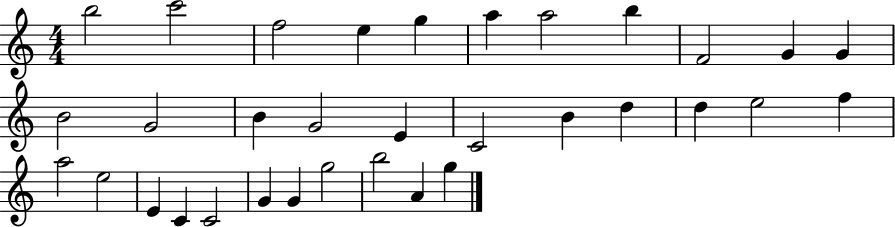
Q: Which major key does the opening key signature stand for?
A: C major